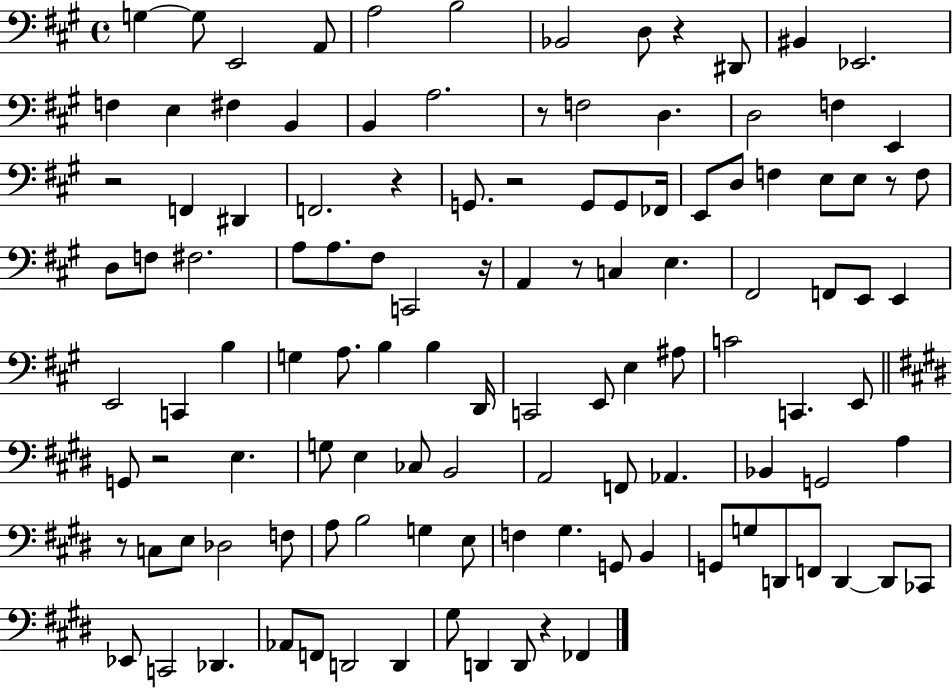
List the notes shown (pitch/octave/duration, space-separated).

G3/q G3/e E2/h A2/e A3/h B3/h Bb2/h D3/e R/q D#2/e B#2/q Eb2/h. F3/q E3/q F#3/q B2/q B2/q A3/h. R/e F3/h D3/q. D3/h F3/q E2/q R/h F2/q D#2/q F2/h. R/q G2/e. R/h G2/e G2/e Fb2/s E2/e D3/e F3/q E3/e E3/e R/e F3/e D3/e F3/e F#3/h. A3/e A3/e. F#3/e C2/h R/s A2/q R/e C3/q E3/q. F#2/h F2/e E2/e E2/q E2/h C2/q B3/q G3/q A3/e. B3/q B3/q D2/s C2/h E2/e E3/q A#3/e C4/h C2/q. E2/e G2/e R/h E3/q. G3/e E3/q Cb3/e B2/h A2/h F2/e Ab2/q. Bb2/q G2/h A3/q R/e C3/e E3/e Db3/h F3/e A3/e B3/h G3/q E3/e F3/q G#3/q. G2/e B2/q G2/e G3/e D2/e F2/e D2/q D2/e Cb2/e Eb2/e C2/h Db2/q. Ab2/e F2/e D2/h D2/q G#3/e D2/q D2/e R/q Fb2/q